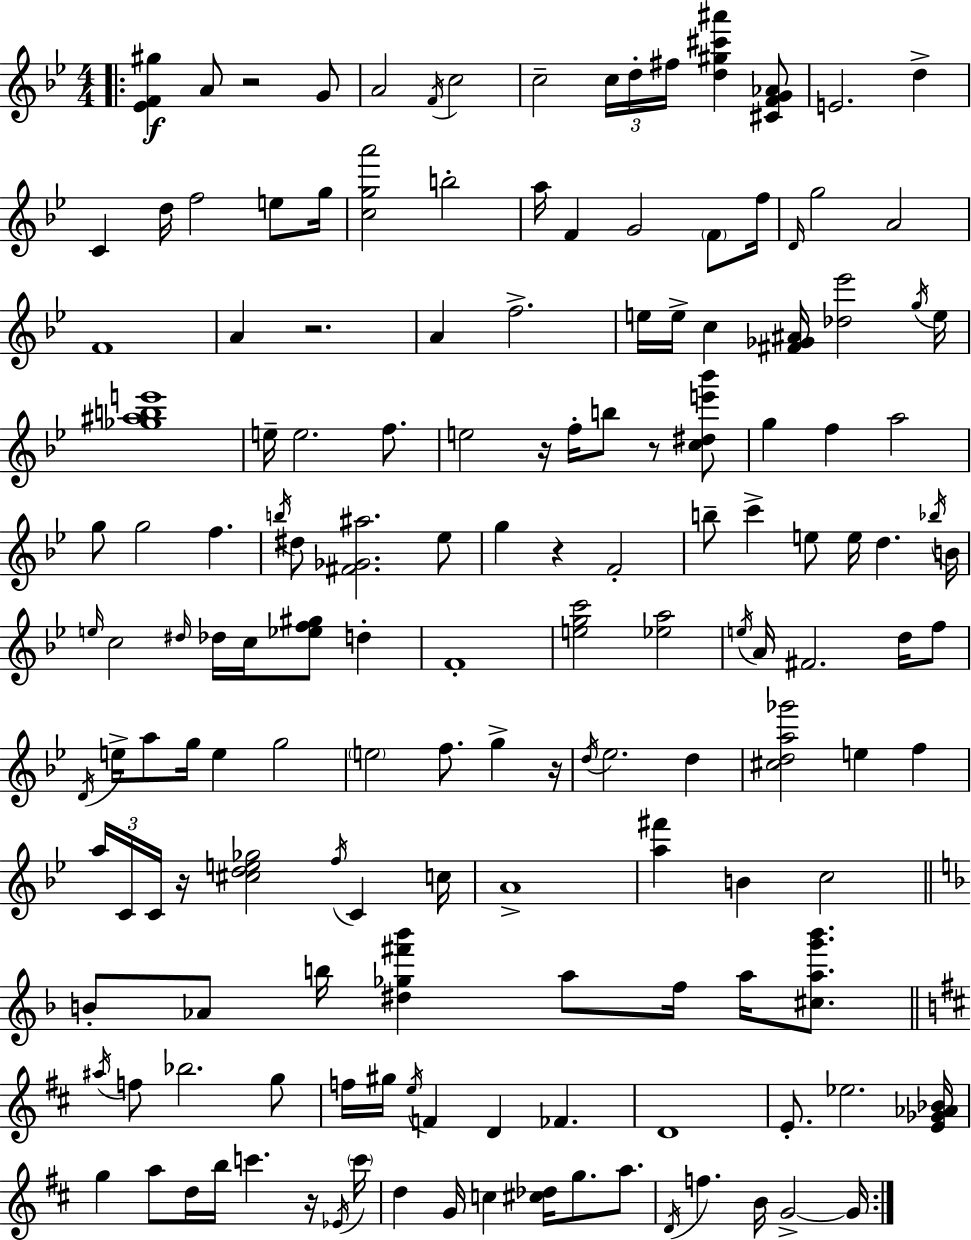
{
  \clef treble
  \numericTimeSignature
  \time 4/4
  \key g \minor
  \repeat volta 2 { \bar ".|:" <ees' f' gis''>4\f a'8 r2 g'8 | a'2 \acciaccatura { f'16 } c''2 | c''2-- \tuplet 3/2 { c''16 d''16-. fis''16 } <d'' gis'' cis''' ais'''>4 <cis' f' g' aes'>8 | e'2. d''4-> | \break c'4 d''16 f''2 e''8 g''16 | <c'' g'' a'''>2 b''2-. | a''16 f'4 g'2 \parenthesize f'8 f''16 | \grace { d'16 } g''2 a'2 | \break f'1 | a'4 r2. | a'4 f''2.-> | e''16 e''16-> c''4 <fis' ges' ais'>16 <des'' ees'''>2 \acciaccatura { g''16 } e''16 | \break <ges'' ais'' b'' e'''>1 | e''16-- e''2. f''8. | e''2 r16 f''16-. b''8 r8 <c'' dis'' e''' bes'''>8 | g''4 f''4 a''2 | \break g''8 g''2 f''4. | \acciaccatura { b''16 } dis''8 <fis' ges' ais''>2. ees''8 | g''4 r4 f'2-. | b''8-- c'''4-> e''8 e''16 d''4. \acciaccatura { bes''16 } b'16 | \break \grace { e''16 } c''2 \grace { dis''16 } des''16 c''16 <ees'' f'' gis''>8 d''4-. | f'1-. | <e'' g'' c'''>2 <ees'' a''>2 | \acciaccatura { e''16 } a'16 fis'2. d''16 f''8 | \break \acciaccatura { d'16 } e''16-> a''8 g''16 e''4 g''2 | \parenthesize e''2 f''8. g''4-> r16 | \acciaccatura { d''16 } ees''2. d''4 | <cis'' d'' a'' ges'''>2 e''4 f''4 | \break \tuplet 3/2 { a''16 c'16 c'16 } r16 <cis'' d'' e'' ges''>2 \acciaccatura { f''16 } c'4 c''16 | a'1-> | <a'' fis'''>4 b'4 c''2 | \bar "||" \break \key f \major b'8-. aes'8 b''16 <dis'' ges'' fis''' bes'''>4 a''8 f''16 a''16 <cis'' a'' g''' bes'''>8. | \bar "||" \break \key b \minor \acciaccatura { ais''16 } f''8 bes''2. g''8 | f''16 gis''16 \acciaccatura { e''16 } f'4 d'4 fes'4. | d'1 | e'8.-. ees''2. <e' ges' aes' bes'>16 | \break g''4 a''8 d''16 b''16 c'''4. r16 \acciaccatura { ees'16 } \parenthesize c'''16 | d''4 g'16 c''4 <cis'' des''>16 g''8. a''8. | \acciaccatura { d'16 } f''4. b'16 g'2->~ g'16 | }
}